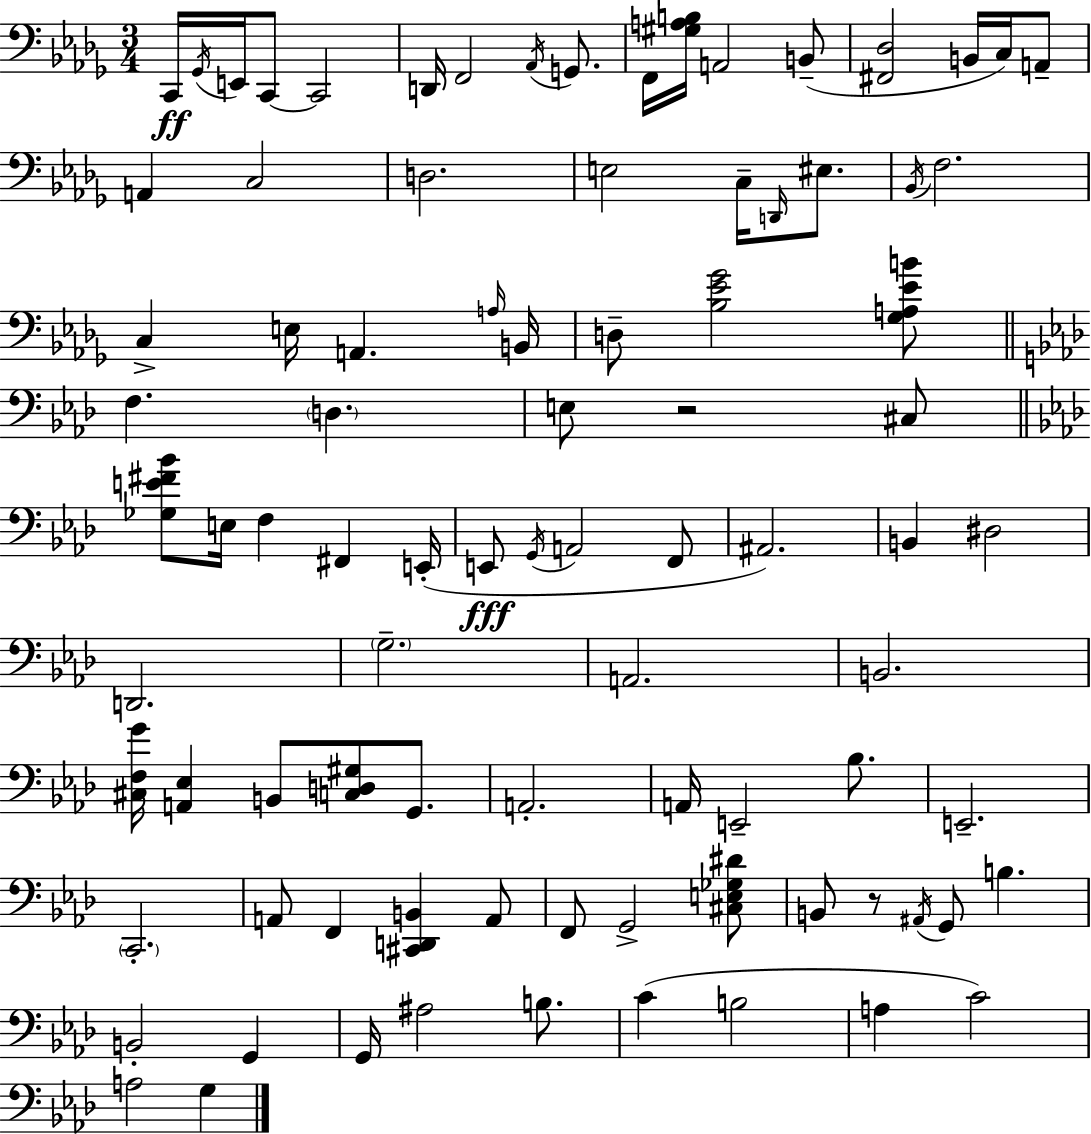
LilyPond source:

{
  \clef bass
  \numericTimeSignature
  \time 3/4
  \key bes \minor
  c,16\ff \acciaccatura { ges,16 } e,16 c,8~ c,2 | d,16 f,2 \acciaccatura { aes,16 } g,8. | f,16 <gis a b>16 a,2 b,8--( | <fis, des>2 b,16 c16) a,8-- | \break a,4 c2 | d2. | e2 c16-- \grace { d,16 } eis8. | \acciaccatura { bes,16 } f2. | \break c4-> e16 a,4. \grace { a16 } b,16 | d8-- <bes ees' ges'>2 <ges a ees' b'>8 | \bar "||" \break \key aes \major f4. \parenthesize d4. | e8 r2 cis8 | \bar "||" \break \key f \minor <ges e' fis' bes'>8 e16 f4 fis,4 e,16-.( | e,8\fff \acciaccatura { g,16 } a,2 f,8 | ais,2.) | b,4 dis2 | \break d,2. | \parenthesize g2.-- | a,2. | b,2. | \break <cis f g'>16 <a, ees>4 b,8 <c d gis>8 g,8. | a,2.-. | a,16 e,2-- bes8. | e,2.-- | \break \parenthesize c,2.-. | a,8 f,4 <cis, d, b,>4 a,8 | f,8 g,2-> <cis e ges dis'>8 | b,8 r8 \acciaccatura { ais,16 } g,8 b4. | \break b,2-. g,4 | g,16 ais2 b8. | c'4( b2 | a4 c'2) | \break a2 g4 | \bar "|."
}